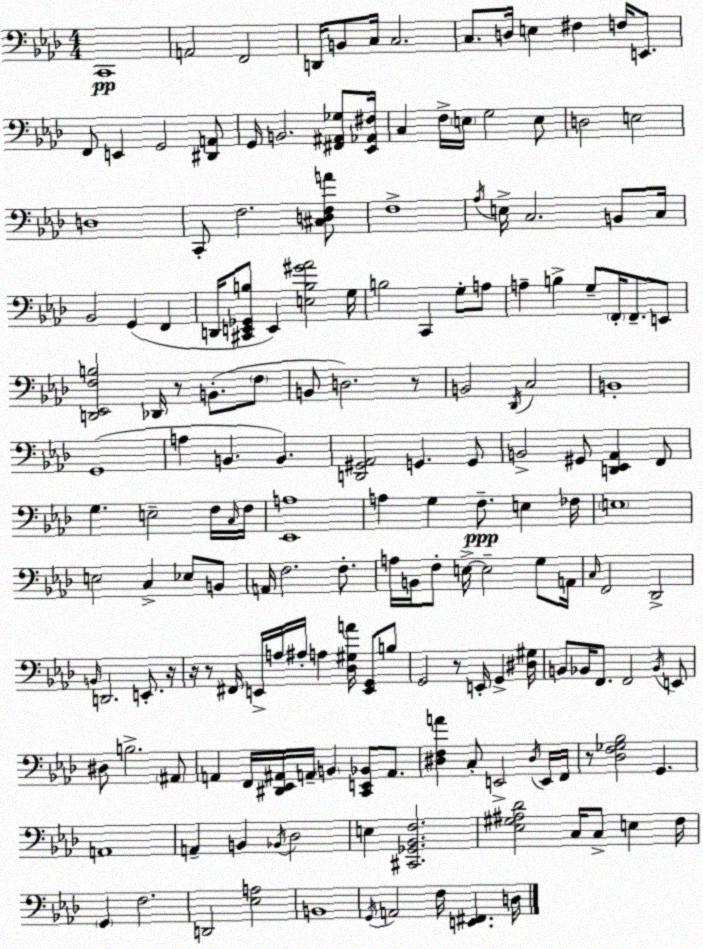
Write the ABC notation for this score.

X:1
T:
M:4/4
L:1/8
K:Ab clef=bass
!pp!C,,8 | =A,,4 F,,4 | =D,,/2 =B,, C,/2 C,6 | C,3/2 =D,/2 =E,2 ^F,2 =F,/2 =E,,3/2 |
F,, =E,,2 G,,4 [^D,,=A,,] | G,,/2 =B,,6 [^F,,^A,,_G,] [E,,_A,,^F,]/2 | C,2 !accent!F,/2 =E,/2 G,4 =E, | =D,4 =E,4 |
=D,8 | .C,, F,6 [^C,=D,F,=A] | !accent!F,8 | {/A,/2} !accent!=E,/2 C,6 =B,, C,/2 |
B,,4 (G,,2 F,,2 | =D,,/2 [^C,,=E,,_G,,=B,] =E,,2) [=E,=B,^GA]4 =G,/2 | =B,4 C,,2 .G, =A, | !tenuto!=A,2 !accent!=B,2 !tenuto!G, .F,,/2 !tenuto!F,,3/2 =E,, |
[=D,,E,,F,=B,]4 _D,,/2 z (.=B,,3/2 F, | =B,, =D,6) z | =B,,4 {/D,,/2} C,4 | .=B,,8 |
(G,,8 | =A,2 =B,,3 =B,,3) | [=D,,^G,,A,,]4 =G,,3 =G,, | !accent!=B,,4 ^G,, [=D,,E,,A,,]2 F,, |
G,3 !tenuto!=E,4 F,/2 {C,/2} F,/2 | [E,,=A,]8 | =A,2 G,2 !ppp!!tenuto!F,3/2 =E,2 _F,/2 | =E,8 |
=E,4 !accent!C,2 _E, =B,, | =A,,/2 F,6 .F,3/2 | =A,/2 =B,,/2 .F, !accent!=E,/2- !tenuto!=E,4 G, =A,,/2 | {C,/2} F,,4 !accent!D,,4 |
{=B,,/2} =D,,6 .=E,,3/2 z/2 | z/2 z ^F,,/2 !accent!=E,,/2 =A,/2 .^A,/2 =A,2 [D,^G,=A]/2 [=E,,=G,,] =B, | G,,4 z .=E,,/2 !accent!G,,2 [^D,^G,]/2 | =B,, _B,,/2 F,,3/2 F,,4 {/_B,,/2} =E,, |
^D, !accent!=B,6 ^A,, | =A,,2 F,,/2 [^D,,E,,^A,,]/2 !tenuto!=A,,/2 =B,,2 [C,,=E,,_B,,] =A,,3/2 | [^D,F,=A]2 .C, !accent!=E,,4 {/^D,/2} =E,,/2 F,,/2 | z [D,F,_G,B,]4 =G,,3 |
=A,,8 | !tenuto!=A,,2 =B,,2 {/_B,,/2} D,4 | =E,2 [^C,,_G,,B,,F,]6 | [E,^G,^A,D]4 C,/2 !accent!C, =E,2 F,/2 |
G,,2 F,6 | =D,,4 [E,=A,]4 | =B,,8 | {/G,,/2} =A,,4 F,/2 [=E,,^F,,]3 =D,/2 |]